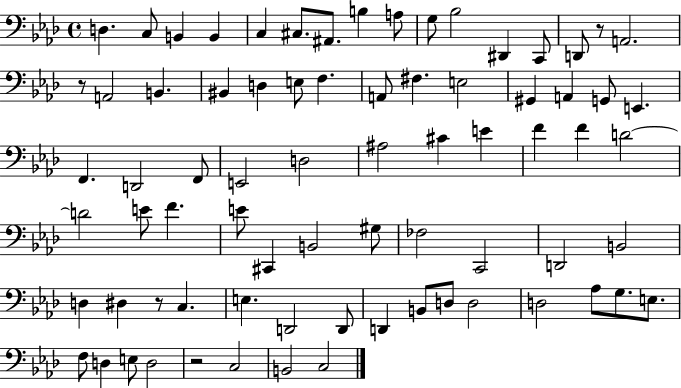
D3/q. C3/e B2/q B2/q C3/q C#3/e. A#2/e. B3/q A3/e G3/e Bb3/h D#2/q C2/e D2/e R/e A2/h. R/e A2/h B2/q. B#2/q D3/q E3/e F3/q. A2/e F#3/q. E3/h G#2/q A2/q G2/e E2/q. F2/q. D2/h F2/e E2/h D3/h A#3/h C#4/q E4/q F4/q F4/q D4/h D4/h E4/e F4/q. E4/e C#2/q B2/h G#3/e Fb3/h C2/h D2/h B2/h D3/q D#3/q R/e C3/q. E3/q. D2/h D2/e D2/q B2/e D3/e D3/h D3/h Ab3/e G3/e. E3/e. F3/e D3/q E3/e D3/h R/h C3/h B2/h C3/h